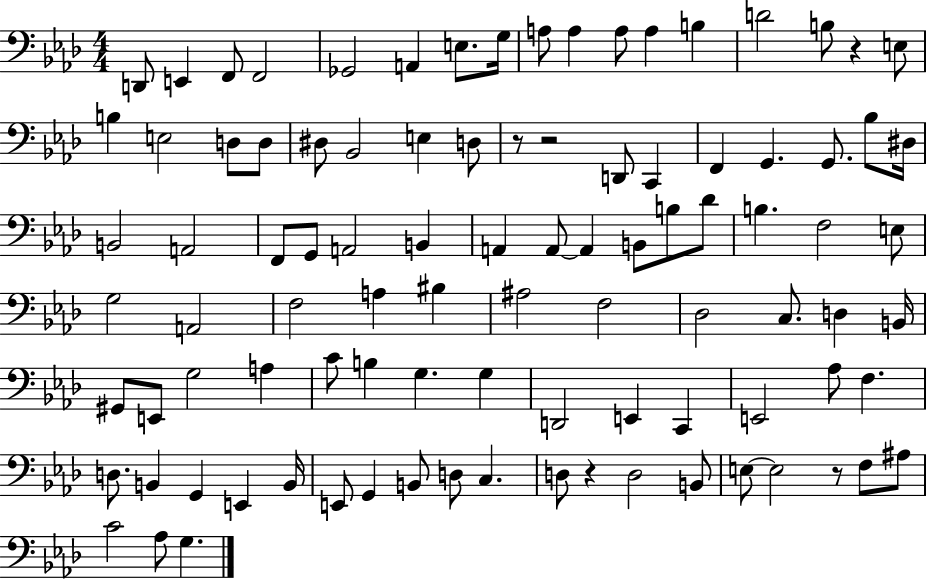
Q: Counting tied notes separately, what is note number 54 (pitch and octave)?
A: Db3